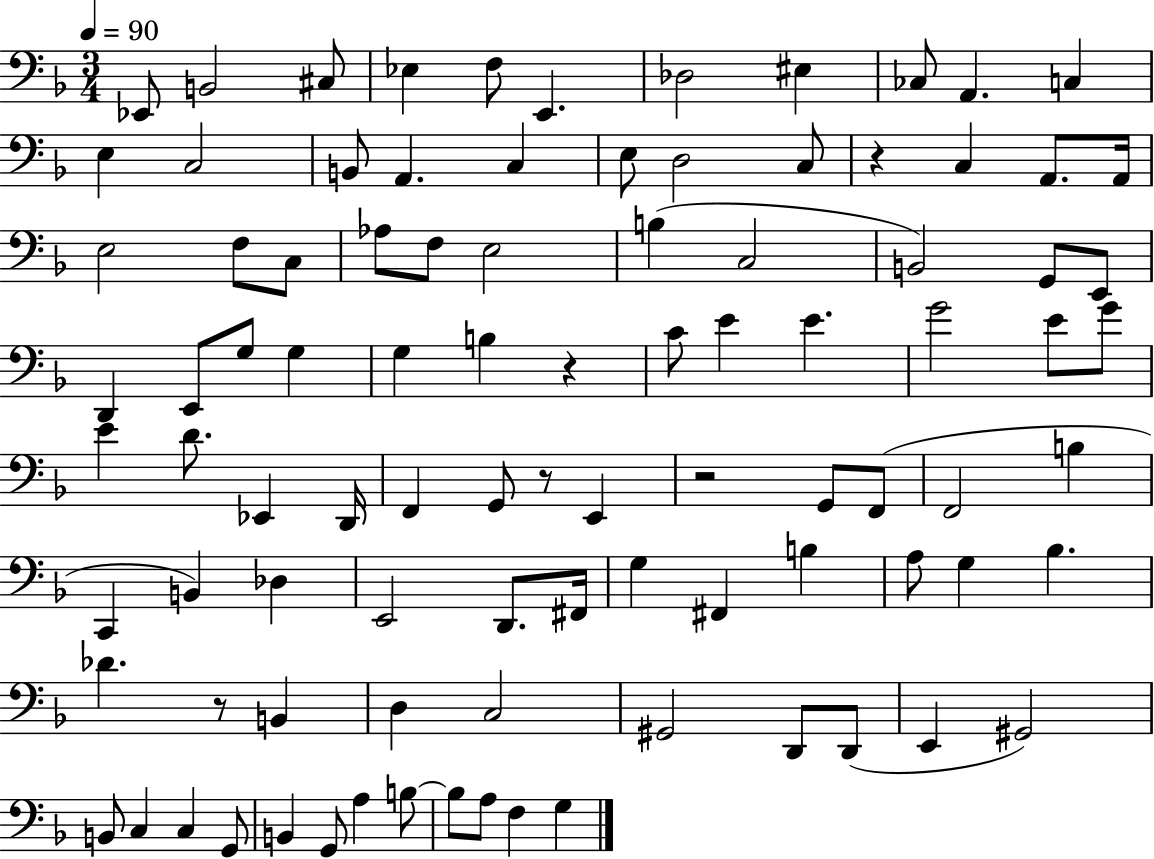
X:1
T:
M:3/4
L:1/8
Q:1/4=90
K:F clef=bass
_E,, =B,,4 ^C, | _E,2 F, =E,,3 | _D,4 ^E,2 | _C, A,,3 =C,2 |
E,2 C,4 | =B,, A,,3 C,2 | E, D,4 C, | z2 C,2 A,,3/2 A,,/2 |
E,4 F, C, | _A, F, E,4 | (=B,2 C,4 | =B,,4) G,, E,, |
D,,2 E,, G, G,2 | G,2 =B,2 z2 | C E2 E3 | G4 E G |
E2 D3/2 _E,,2 D,,/2 | F,,2 G,, z E,,2 | z4 G,, (F,, | F,,4 =B,2 |
C,,2 =B,,2) _D,2 | E,,4 D,,3/2 ^F,,/2 | G,2 ^F,,2 =B,2 | A, G,2 B,3 |
_D3 z =B,,2 | D,2 C,4 | ^G,,4 D,, (D,, | E,,2 ^G,,4) |
=B,, C,2 C,2 G,, | =B,,2 G,, A,2 =B,- | =B, A, F,2 G,2 |]